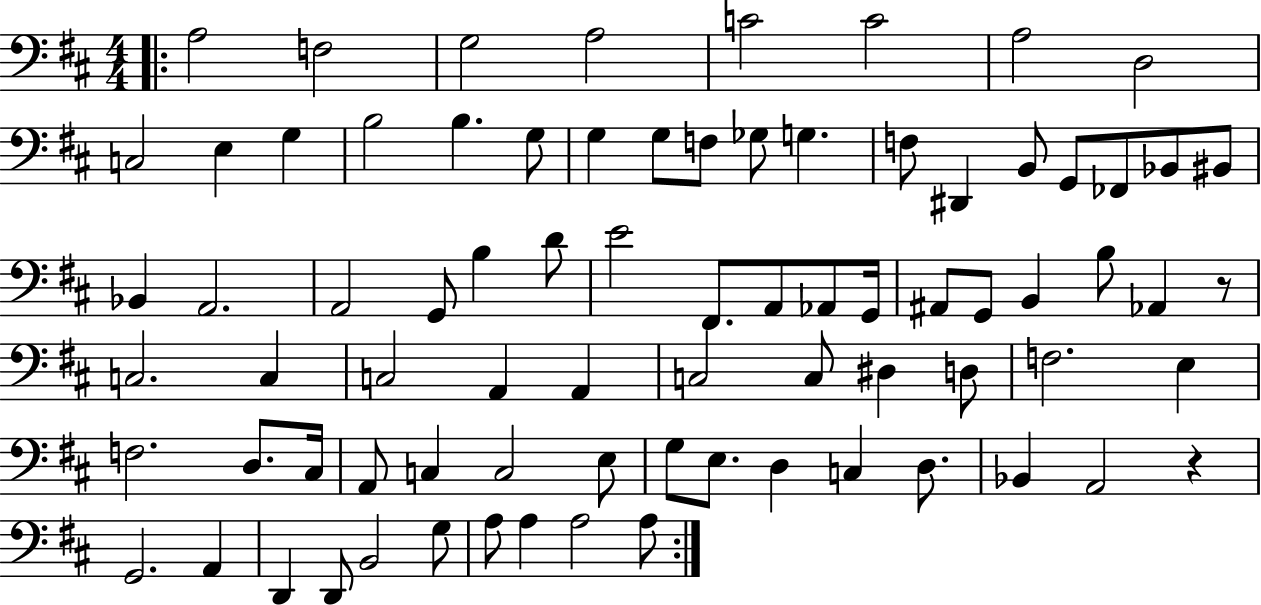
A3/h F3/h G3/h A3/h C4/h C4/h A3/h D3/h C3/h E3/q G3/q B3/h B3/q. G3/e G3/q G3/e F3/e Gb3/e G3/q. F3/e D#2/q B2/e G2/e Fb2/e Bb2/e B#2/e Bb2/q A2/h. A2/h G2/e B3/q D4/e E4/h F#2/e. A2/e Ab2/e G2/s A#2/e G2/e B2/q B3/e Ab2/q R/e C3/h. C3/q C3/h A2/q A2/q C3/h C3/e D#3/q D3/e F3/h. E3/q F3/h. D3/e. C#3/s A2/e C3/q C3/h E3/e G3/e E3/e. D3/q C3/q D3/e. Bb2/q A2/h R/q G2/h. A2/q D2/q D2/e B2/h G3/e A3/e A3/q A3/h A3/e